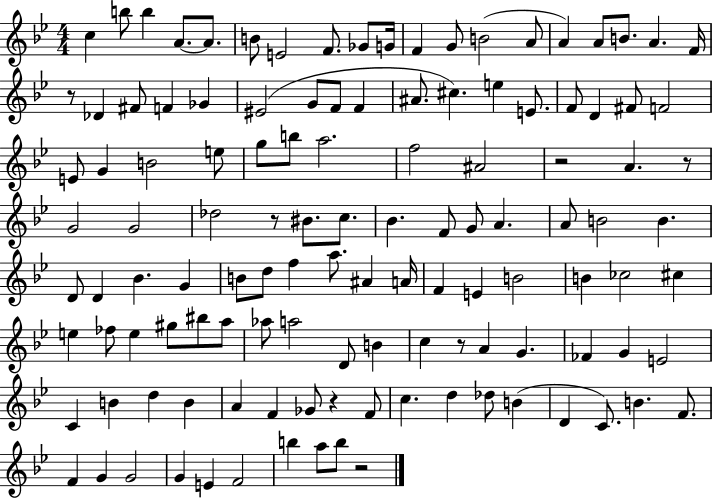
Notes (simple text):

C5/q B5/e B5/q A4/e. A4/e. B4/e E4/h F4/e. Gb4/e G4/s F4/q G4/e B4/h A4/e A4/q A4/e B4/e. A4/q. F4/s R/e Db4/q F#4/e F4/q Gb4/q E#4/h G4/e F4/e F4/q A#4/e. C#5/q. E5/q E4/e. F4/e D4/q F#4/e F4/h E4/e G4/q B4/h E5/e G5/e B5/e A5/h. F5/h A#4/h R/h A4/q. R/e G4/h G4/h Db5/h R/e B#4/e. C5/e. Bb4/q. F4/e G4/e A4/q. A4/e B4/h B4/q. D4/e D4/q Bb4/q. G4/q B4/e D5/e F5/q A5/e. A#4/q A4/s F4/q E4/q B4/h B4/q Cb5/h C#5/q E5/q Fb5/e E5/q G#5/e B#5/e A5/e Ab5/e A5/h D4/e B4/q C5/q R/e A4/q G4/q. Fb4/q G4/q E4/h C4/q B4/q D5/q B4/q A4/q F4/q Gb4/e R/q F4/e C5/q. D5/q Db5/e B4/q D4/q C4/e. B4/q. F4/e. F4/q G4/q G4/h G4/q E4/q F4/h B5/q A5/e B5/e R/h